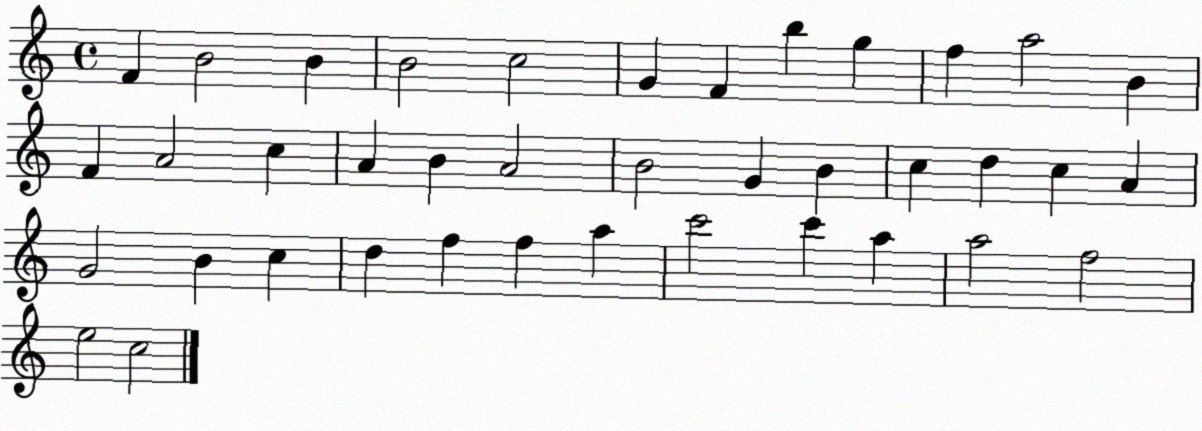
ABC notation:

X:1
T:
M:C
L:1/8
K:C
F2 B4 B2 | B4 c4 | G2 F2 b2 g2 | f2 a4 B2 |
F2 A4 c2 | A2 B2 A4 | B4 G2 B2 | c2 d2 c2 A2 |
G4 B2 c2 | d2 f2 f2 a2 | c'4 c'2 a2 | a4 f4 |
e4 c4 |]